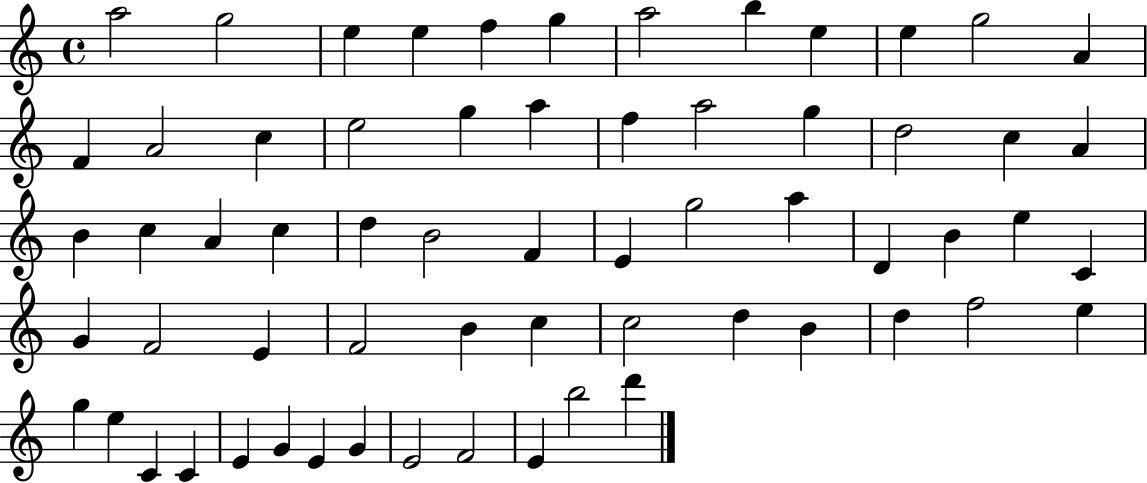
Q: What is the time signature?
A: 4/4